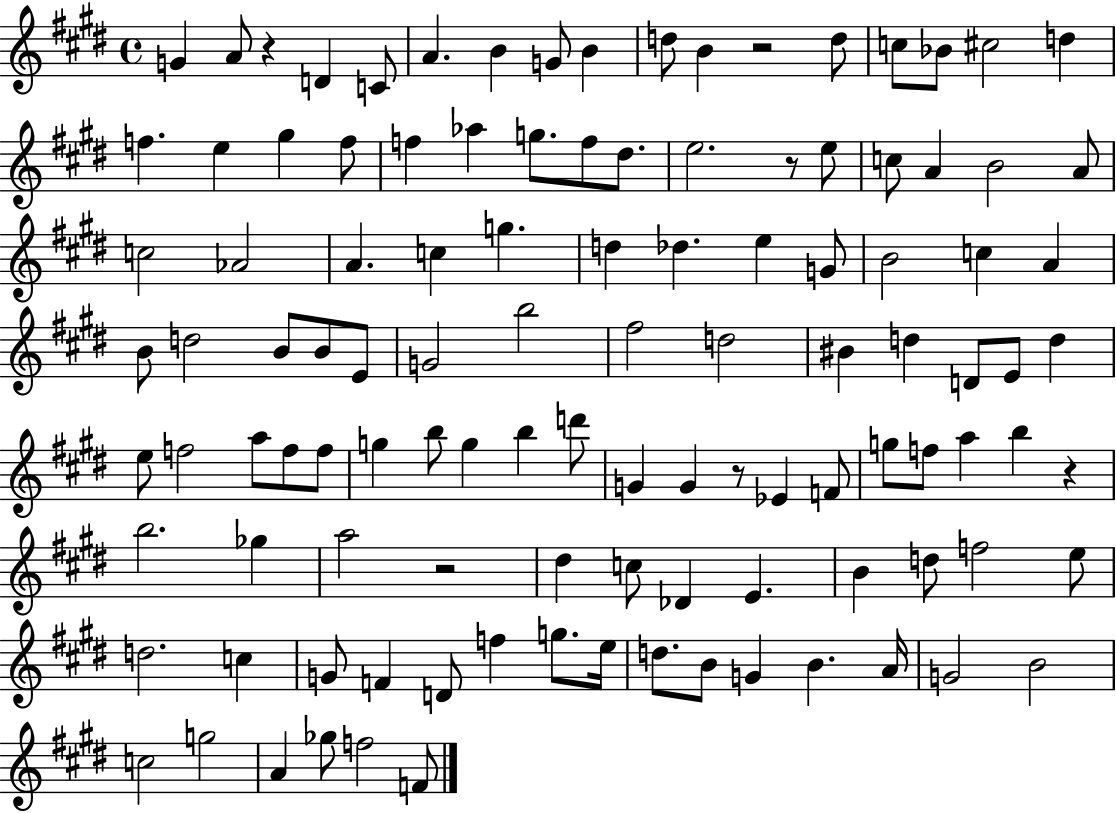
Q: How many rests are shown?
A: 6